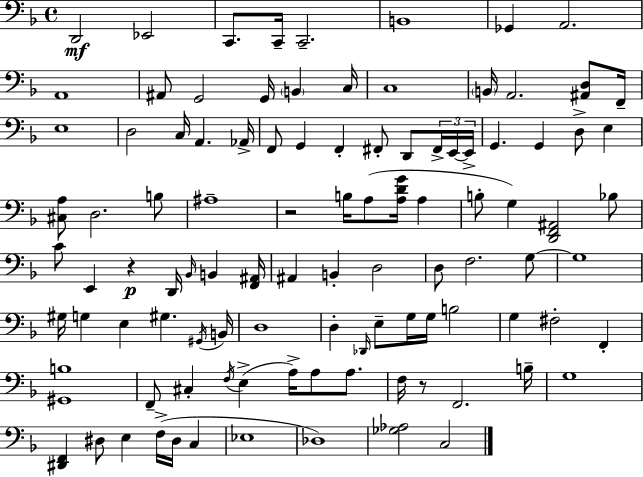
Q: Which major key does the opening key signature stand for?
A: F major